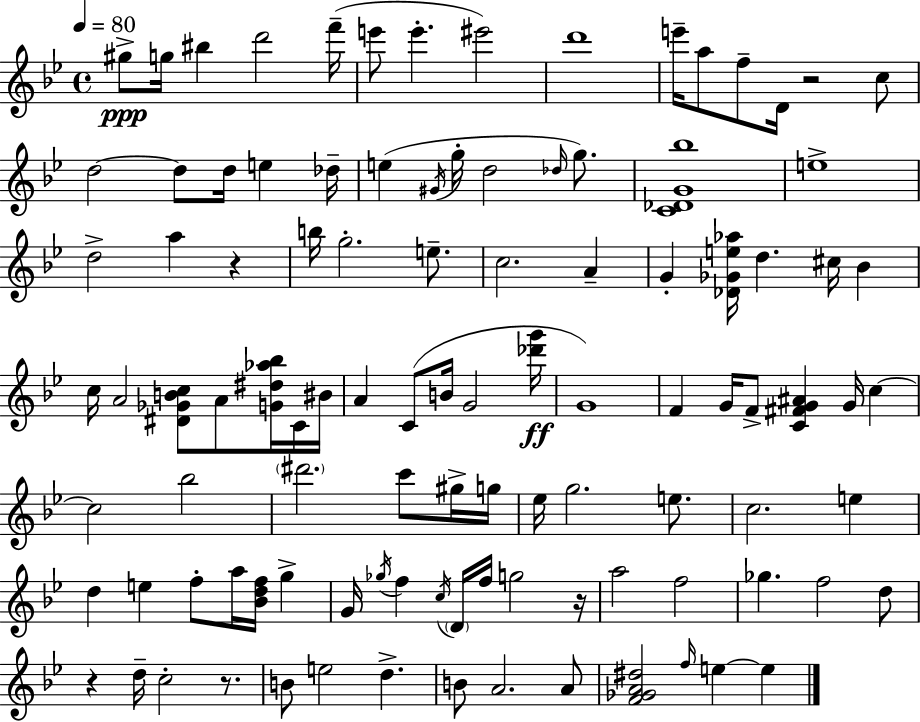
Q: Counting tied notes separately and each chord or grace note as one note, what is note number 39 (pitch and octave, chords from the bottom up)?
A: Bb4